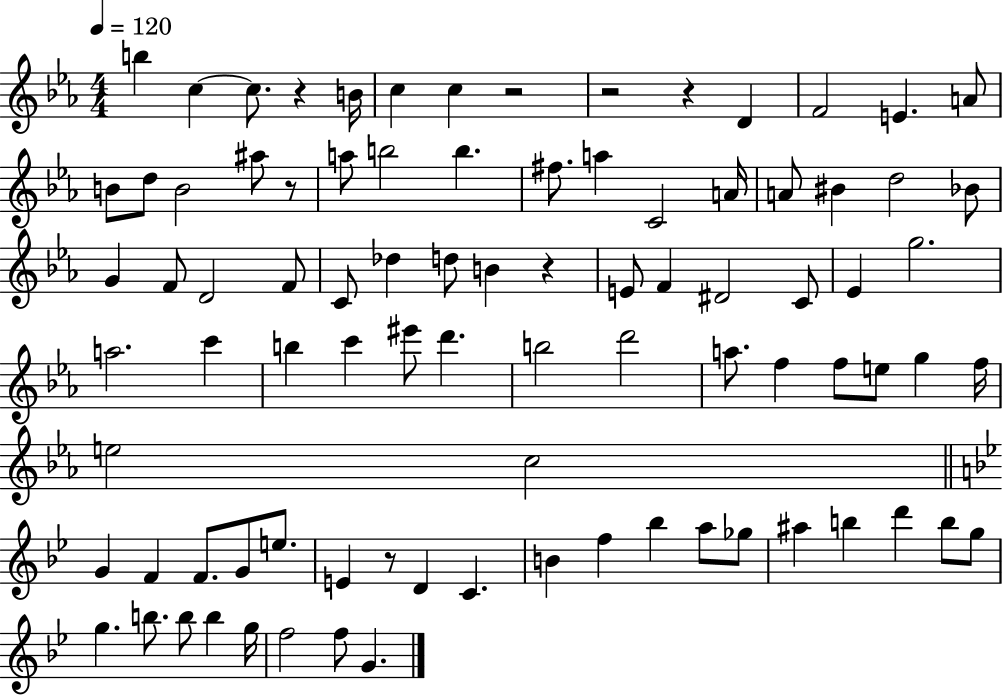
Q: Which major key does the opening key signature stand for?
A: Eb major